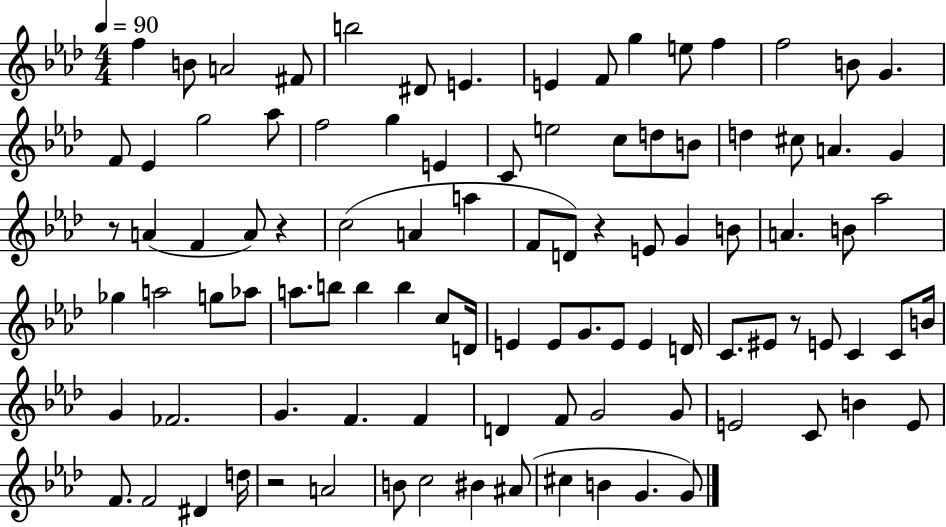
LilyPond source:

{
  \clef treble
  \numericTimeSignature
  \time 4/4
  \key aes \major
  \tempo 4 = 90
  f''4 b'8 a'2 fis'8 | b''2 dis'8 e'4. | e'4 f'8 g''4 e''8 f''4 | f''2 b'8 g'4. | \break f'8 ees'4 g''2 aes''8 | f''2 g''4 e'4 | c'8 e''2 c''8 d''8 b'8 | d''4 cis''8 a'4. g'4 | \break r8 a'4( f'4 a'8) r4 | c''2( a'4 a''4 | f'8 d'8) r4 e'8 g'4 b'8 | a'4. b'8 aes''2 | \break ges''4 a''2 g''8 aes''8 | a''8. b''8 b''4 b''4 c''8 d'16 | e'4 e'8 g'8. e'8 e'4 d'16 | c'8. eis'8 r8 e'8 c'4 c'8 b'16 | \break g'4 fes'2. | g'4. f'4. f'4 | d'4 f'8 g'2 g'8 | e'2 c'8 b'4 e'8 | \break f'8. f'2 dis'4 d''16 | r2 a'2 | b'8 c''2 bis'4 ais'8( | cis''4 b'4 g'4. g'8) | \break \bar "|."
}